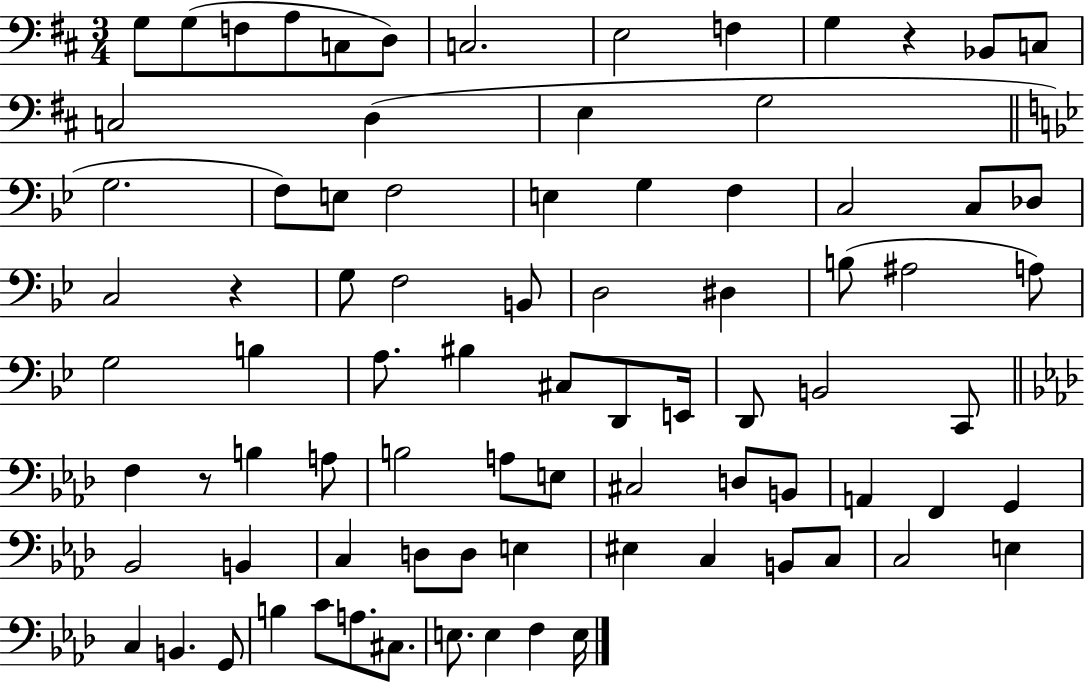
G3/e G3/e F3/e A3/e C3/e D3/e C3/h. E3/h F3/q G3/q R/q Bb2/e C3/e C3/h D3/q E3/q G3/h G3/h. F3/e E3/e F3/h E3/q G3/q F3/q C3/h C3/e Db3/e C3/h R/q G3/e F3/h B2/e D3/h D#3/q B3/e A#3/h A3/e G3/h B3/q A3/e. B#3/q C#3/e D2/e E2/s D2/e B2/h C2/e F3/q R/e B3/q A3/e B3/h A3/e E3/e C#3/h D3/e B2/e A2/q F2/q G2/q Bb2/h B2/q C3/q D3/e D3/e E3/q E#3/q C3/q B2/e C3/e C3/h E3/q C3/q B2/q. G2/e B3/q C4/e A3/e. C#3/e. E3/e. E3/q F3/q E3/s